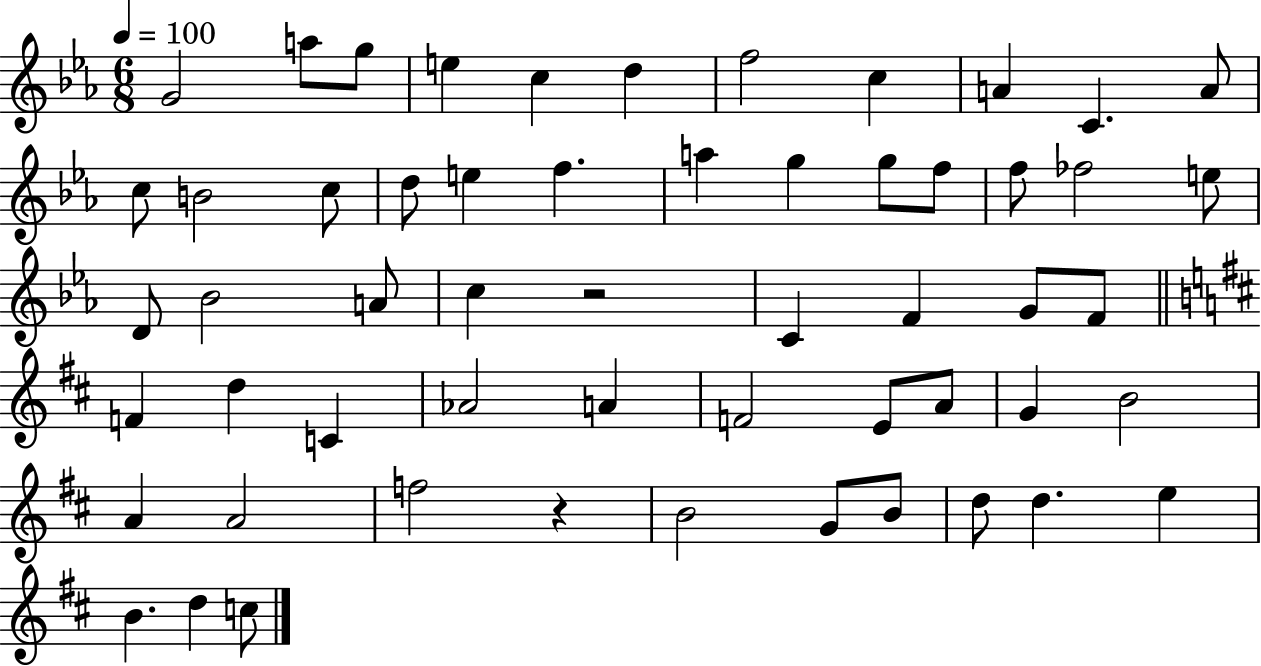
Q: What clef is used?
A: treble